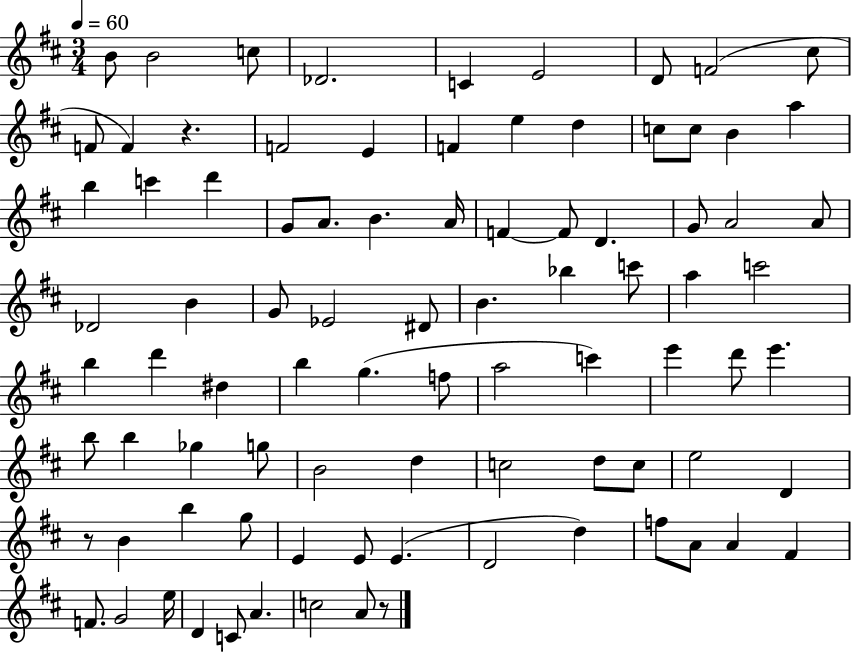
{
  \clef treble
  \numericTimeSignature
  \time 3/4
  \key d \major
  \tempo 4 = 60
  b'8 b'2 c''8 | des'2. | c'4 e'2 | d'8 f'2( cis''8 | \break f'8 f'4) r4. | f'2 e'4 | f'4 e''4 d''4 | c''8 c''8 b'4 a''4 | \break b''4 c'''4 d'''4 | g'8 a'8. b'4. a'16 | f'4~ f'8 d'4. | g'8 a'2 a'8 | \break des'2 b'4 | g'8 ees'2 dis'8 | b'4. bes''4 c'''8 | a''4 c'''2 | \break b''4 d'''4 dis''4 | b''4 g''4.( f''8 | a''2 c'''4) | e'''4 d'''8 e'''4. | \break b''8 b''4 ges''4 g''8 | b'2 d''4 | c''2 d''8 c''8 | e''2 d'4 | \break r8 b'4 b''4 g''8 | e'4 e'8 e'4.( | d'2 d''4) | f''8 a'8 a'4 fis'4 | \break f'8. g'2 e''16 | d'4 c'8 a'4. | c''2 a'8 r8 | \bar "|."
}